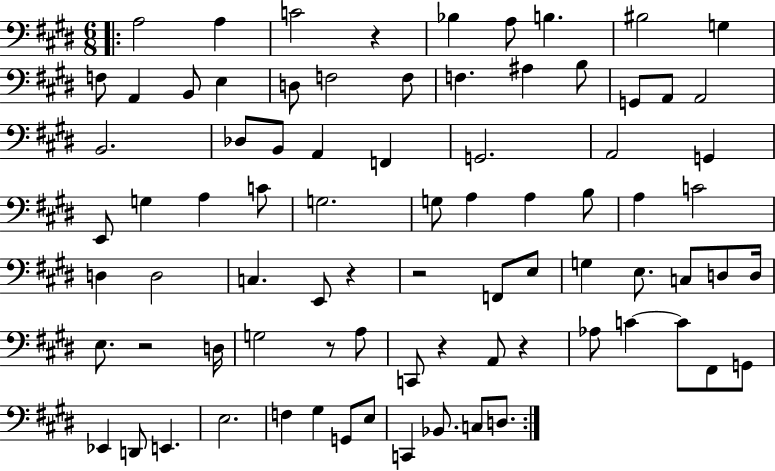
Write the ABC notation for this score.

X:1
T:
M:6/8
L:1/8
K:E clef=bass
|: A,4 A,2 | =C4 z2 | _B,2 A, =B,3 | ^B,4 =G,2 |
=F, A,,2 B,, E,2 | =D, =F,4 =F, | =F,3 ^A,2 B, | =G,, A,, A,,4 |
B,,6 | _D, B,, A,,2 =F,,2 | =G,,6 | A,,4 =G,,2 |
E,, =G,2 A,2 =C | =G,6 | =G, A,2 A,2 B, | A,2 =C4 |
=D,2 =D,4 | =C,3 E,, z2 | z4 =F,, E, | =G,2 E,3/2 =C, =D, =D,/2 |
E,3/2 z4 =D,/2 | =G,4 z A, | =C,, z2 A,, z2 | _A, =C2- =C F,, =G,, |
_E,,2 =D,, =E,,3 | E,6 | =F,2 G,2 =G,, E, | =C,,2 _B,,3/2 =C, =D,3/2 :|